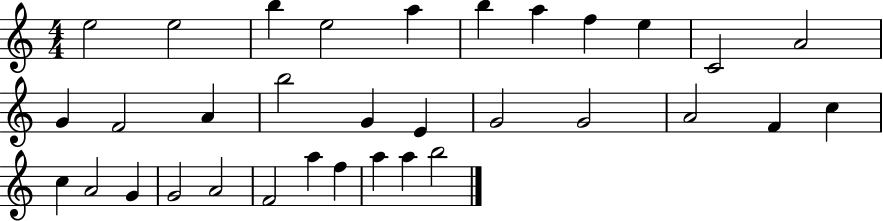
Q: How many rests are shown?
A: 0